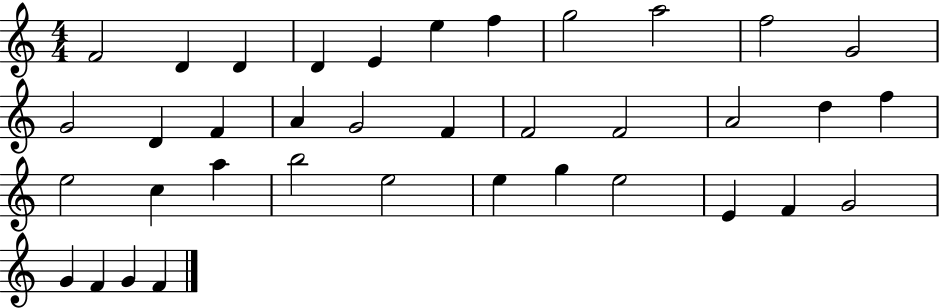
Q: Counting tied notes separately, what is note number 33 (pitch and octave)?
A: G4